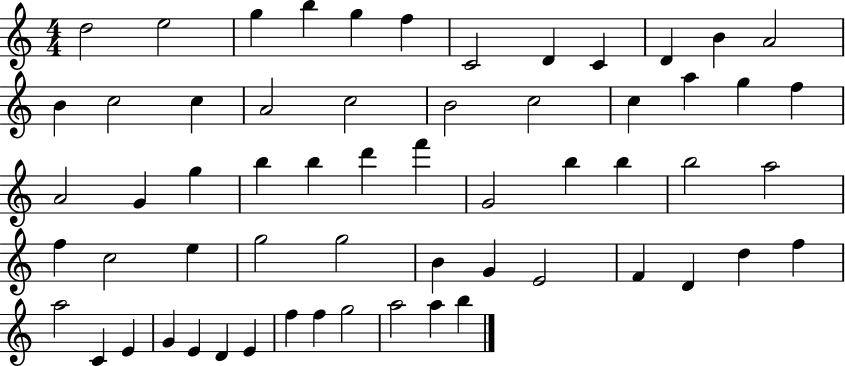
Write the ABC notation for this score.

X:1
T:
M:4/4
L:1/8
K:C
d4 e4 | g2 b2 g2 f2 | C4 D2 C2 | D2 B2 A4 |
B2 c4 c2 | A4 c4 | B4 c4 | c2 a2 g2 f2 |
A4 G2 g2 | b2 b2 d'2 f'2 | G4 b2 b2 | b4 a4 |
f2 c4 e2 | g4 g4 | B2 G2 E4 | F2 D2 d2 f2 |
a4 C2 E2 | G2 E2 D2 E2 | f2 f2 g4 | a4 a2 b2 |]